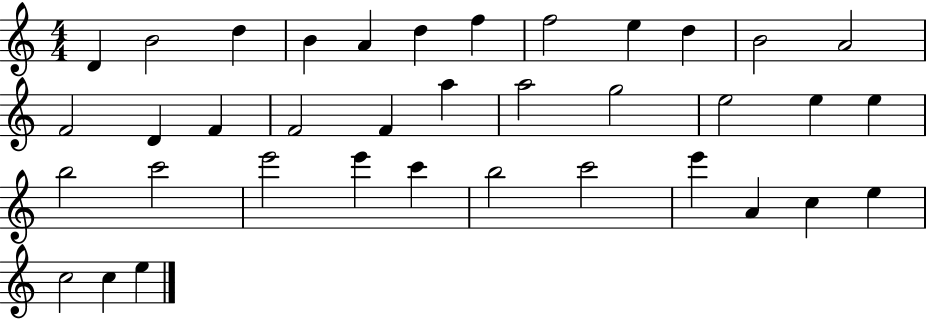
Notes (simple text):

D4/q B4/h D5/q B4/q A4/q D5/q F5/q F5/h E5/q D5/q B4/h A4/h F4/h D4/q F4/q F4/h F4/q A5/q A5/h G5/h E5/h E5/q E5/q B5/h C6/h E6/h E6/q C6/q B5/h C6/h E6/q A4/q C5/q E5/q C5/h C5/q E5/q